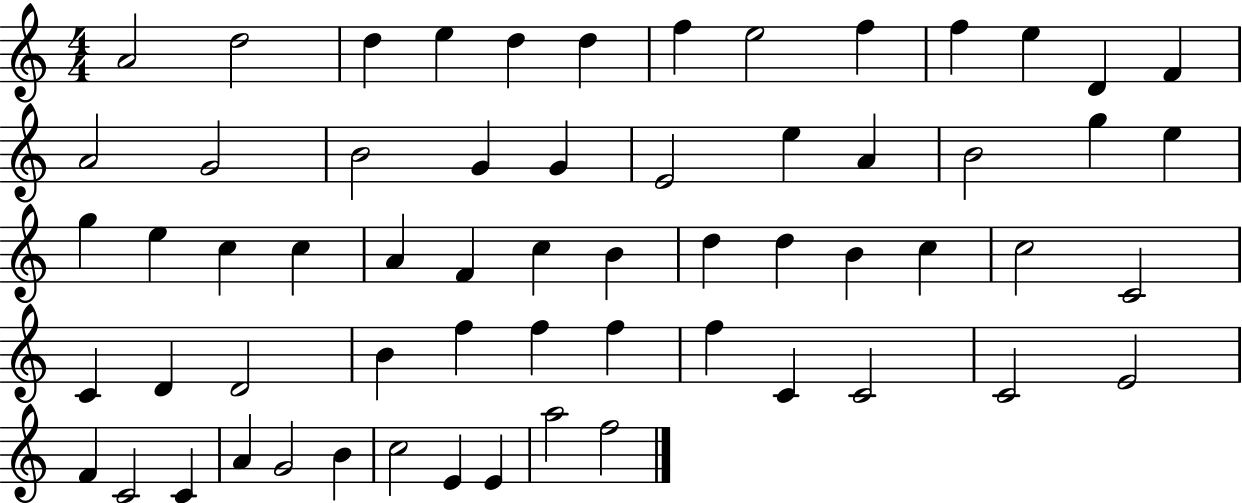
{
  \clef treble
  \numericTimeSignature
  \time 4/4
  \key c \major
  a'2 d''2 | d''4 e''4 d''4 d''4 | f''4 e''2 f''4 | f''4 e''4 d'4 f'4 | \break a'2 g'2 | b'2 g'4 g'4 | e'2 e''4 a'4 | b'2 g''4 e''4 | \break g''4 e''4 c''4 c''4 | a'4 f'4 c''4 b'4 | d''4 d''4 b'4 c''4 | c''2 c'2 | \break c'4 d'4 d'2 | b'4 f''4 f''4 f''4 | f''4 c'4 c'2 | c'2 e'2 | \break f'4 c'2 c'4 | a'4 g'2 b'4 | c''2 e'4 e'4 | a''2 f''2 | \break \bar "|."
}